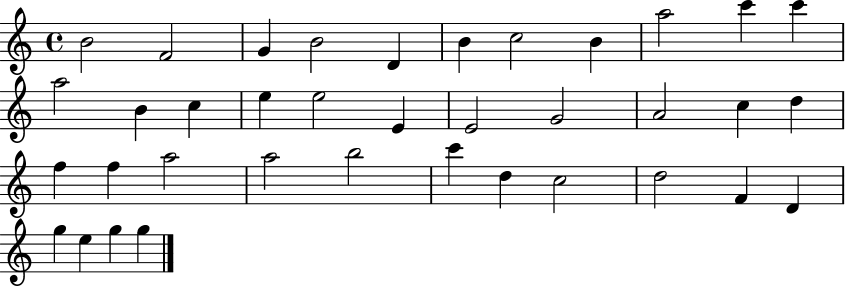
{
  \clef treble
  \time 4/4
  \defaultTimeSignature
  \key c \major
  b'2 f'2 | g'4 b'2 d'4 | b'4 c''2 b'4 | a''2 c'''4 c'''4 | \break a''2 b'4 c''4 | e''4 e''2 e'4 | e'2 g'2 | a'2 c''4 d''4 | \break f''4 f''4 a''2 | a''2 b''2 | c'''4 d''4 c''2 | d''2 f'4 d'4 | \break g''4 e''4 g''4 g''4 | \bar "|."
}